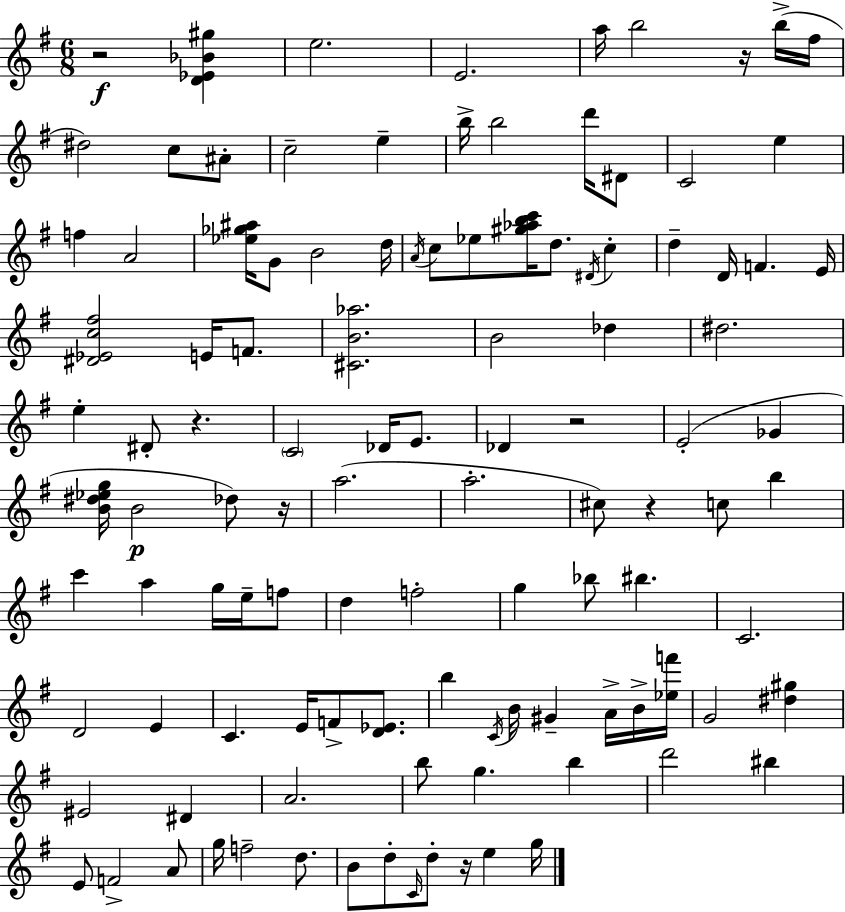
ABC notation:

X:1
T:
M:6/8
L:1/8
K:Em
!f!z4 [D_E_B^g]2 | e6 | E6 | a/2 b4 z/2 (!accent!b/2 f/2 |
^d4) c .^A | !tenuto!c4 !tenuto!e2 | !accent!b/2 b4 d'/2 ^D | C4 e2 |
=f2 A4 | [_e_g^a]/2 =G B4 d/2 | {/A/2} c _e [^g_abc']/2 d3/2 {/^D/2} .c2 | !tenuto!d2 D/2 =F3 E/2 |
[^D_Ecf]4 =E/2 =F3/2 | [^CB_a]6 | B4 _d2 | ^d6 |
.e2 .^D z3 | C4 _D/2 E3/2 | _D2 z4 | (.E4 _G2 |
[B^d_eg]/2 !p!B4 _d) z/2 | (a6 | .a6 | ^c) z2 =c b2 |
c'2 a2 g/2 !tenuto!e/2 =f | d2 .=f4 | g2 _b ^b3 | C6 |
D4 E2 | C3 E/2 !accent!=F [D_E]3/2 | b2 {/C/2} B/2 !tenuto!^G2 !accent!A/2 !accent!B/2 [_e=f']/2 | G4 [^d^g]2 |
^E4 ^D2 | A6 | b g3 b2 | d'4 ^b2 |
E !accent!=F4 A | g/2 !tenuto!=f4 d3/2 | B .d {C/2} .d z/2 e2 g/2 |]